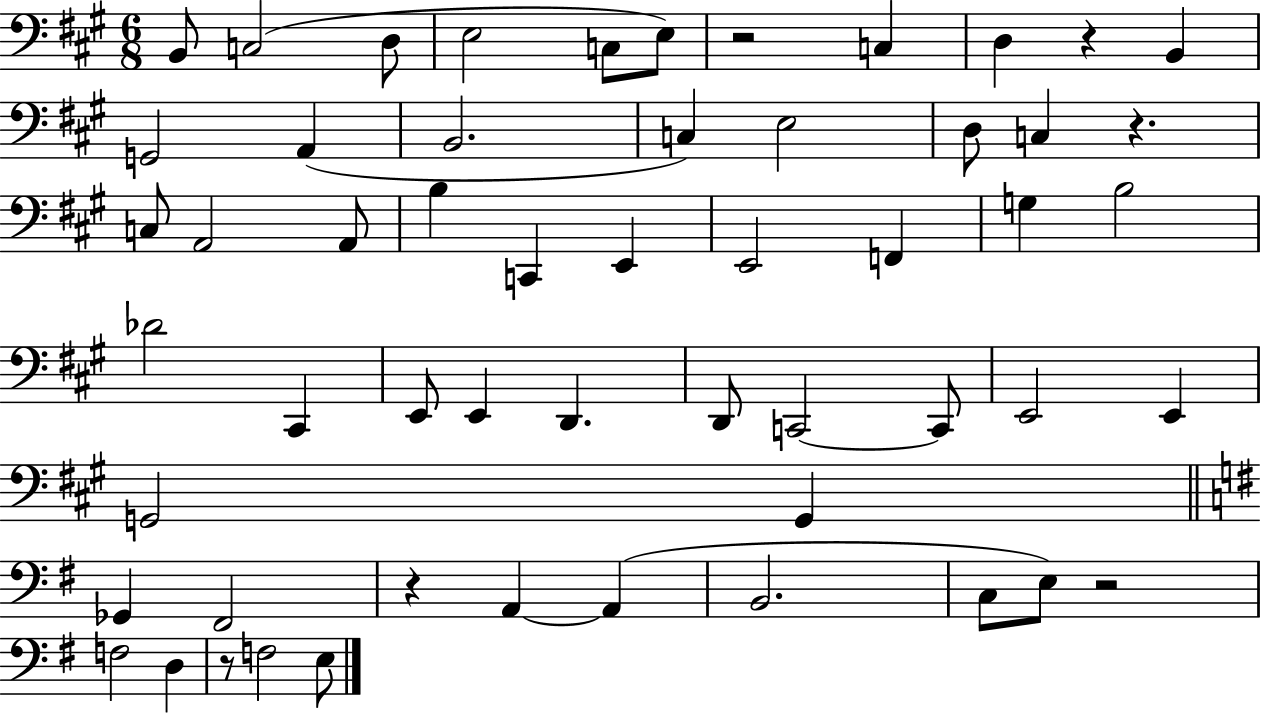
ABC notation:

X:1
T:
M:6/8
L:1/8
K:A clef=bass
B,, (=C,4 D, | E,4 =C, E,) | z4 =C,2 | D,2 z2 B,,2 |
=G,,4 (A,,2 | B,,6 | =C,2) E,4 | D, =C,2 z3 |
=C, A,,4 A,, | B,2 =C,,2 E,,2 | E,,4 =F,,2 | =G,2 B,4 |
_D4 C,,2 | E,, E,,2 D,,3 | D,, =C,,4- =C,, | E,,4 E,,2 |
=G,,4 =G,,2 ||
K:G clef=bass
_G,,2 F,,4 | z2 A,,2- (A,,2 | B,,6 | C, E,) z4 |
=F,4 D,2 | z =F,4 E, |]